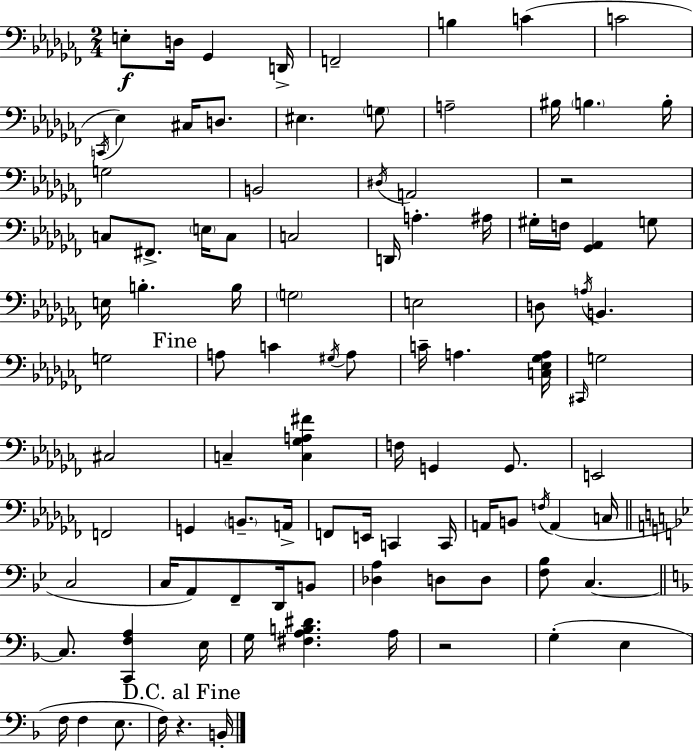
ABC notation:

X:1
T:
M:2/4
L:1/8
K:Abm clef=bass
!f!.=E, =D,/2 G,,2 !accent!=D,,/2 | !tenuto!=F,,4 | =B,2 (=C2 | =C4 |
{/=C,,/2} E,2) ^C,/2 =D,3/2 | ^E,3 =G, | !tenuto!=A,4 | ^B,/2 =B,3 .=B,/2 |
=G,4 | =B,,4 | {/^D,/2} =A,,4 | z4 |
=C, !accent!^F,,3/2 =E,/2 =C, | =C,4 | =D,,/2 .=A,3 ^A,/2 | .^G,/2 =F,/2 [_G,,A,,]2 =G, |
=E,/2 .=B,3 =B,/2 | =G,4 | =E,4 | =D, {/=A,/2} =B,,3 |
=G,4 "^Fine"| =A, =C2 {/^G,/2} =A, | !tenuto!=C/2 =A,3 [=C,E,G,=A,]/2 | {^C,,/2} =G,4 |
^C,4 | !tenuto!=C,2 [=C,G,=A,^F]2 | =F,/2 =G,,2 =G,,3/2 | =E,,4 |
=F,,4 | =G,,2 !tenuto!=B,,3/2 !accent!=A,,/2 | =F,, =E,,/2 =C,,2 =C,,/2 | =A,,/2 =B,, {/=F,/2} (=A,,2 =C,/2 ||
K:Bb clef=bass
C,4 | C,/2 A,,) !tenuto!F,, D,,/2 =B,, | [_D,A,]2 =D, =D, | [F,B,] C,3- ||
K:F clef=bass
C,3/2 [C,,F,A,]2 E,/2 | G,/2 [^F,A,=B,^D]3 A,/2 | z4 | (.G,2 E,2 |
F,/2 F,2 E,3/2 | F,/2) z3 .=B,,/2 "^D.C. al Fine"|]